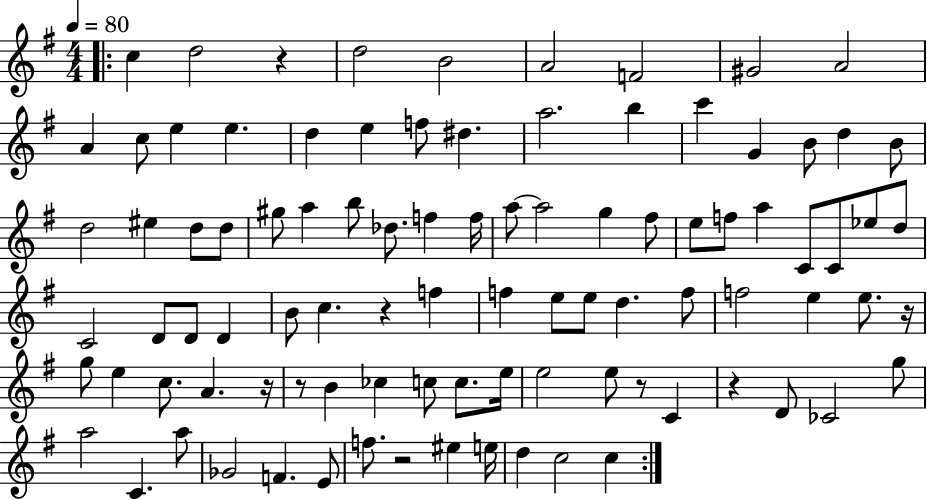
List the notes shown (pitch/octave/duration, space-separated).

C5/q D5/h R/q D5/h B4/h A4/h F4/h G#4/h A4/h A4/q C5/e E5/q E5/q. D5/q E5/q F5/e D#5/q. A5/h. B5/q C6/q G4/q B4/e D5/q B4/e D5/h E#5/q D5/e D5/e G#5/e A5/q B5/e Db5/e. F5/q F5/s A5/e A5/h G5/q F#5/e E5/e F5/e A5/q C4/e C4/e Eb5/e D5/e C4/h D4/e D4/e D4/q B4/e C5/q. R/q F5/q F5/q E5/e E5/e D5/q. F5/e F5/h E5/q E5/e. R/s G5/e E5/q C5/e. A4/q. R/s R/e B4/q Cb5/q C5/e C5/e. E5/s E5/h E5/e R/e C4/q R/q D4/e Cb4/h G5/e A5/h C4/q. A5/e Gb4/h F4/q. E4/e F5/e. R/h E#5/q E5/s D5/q C5/h C5/q